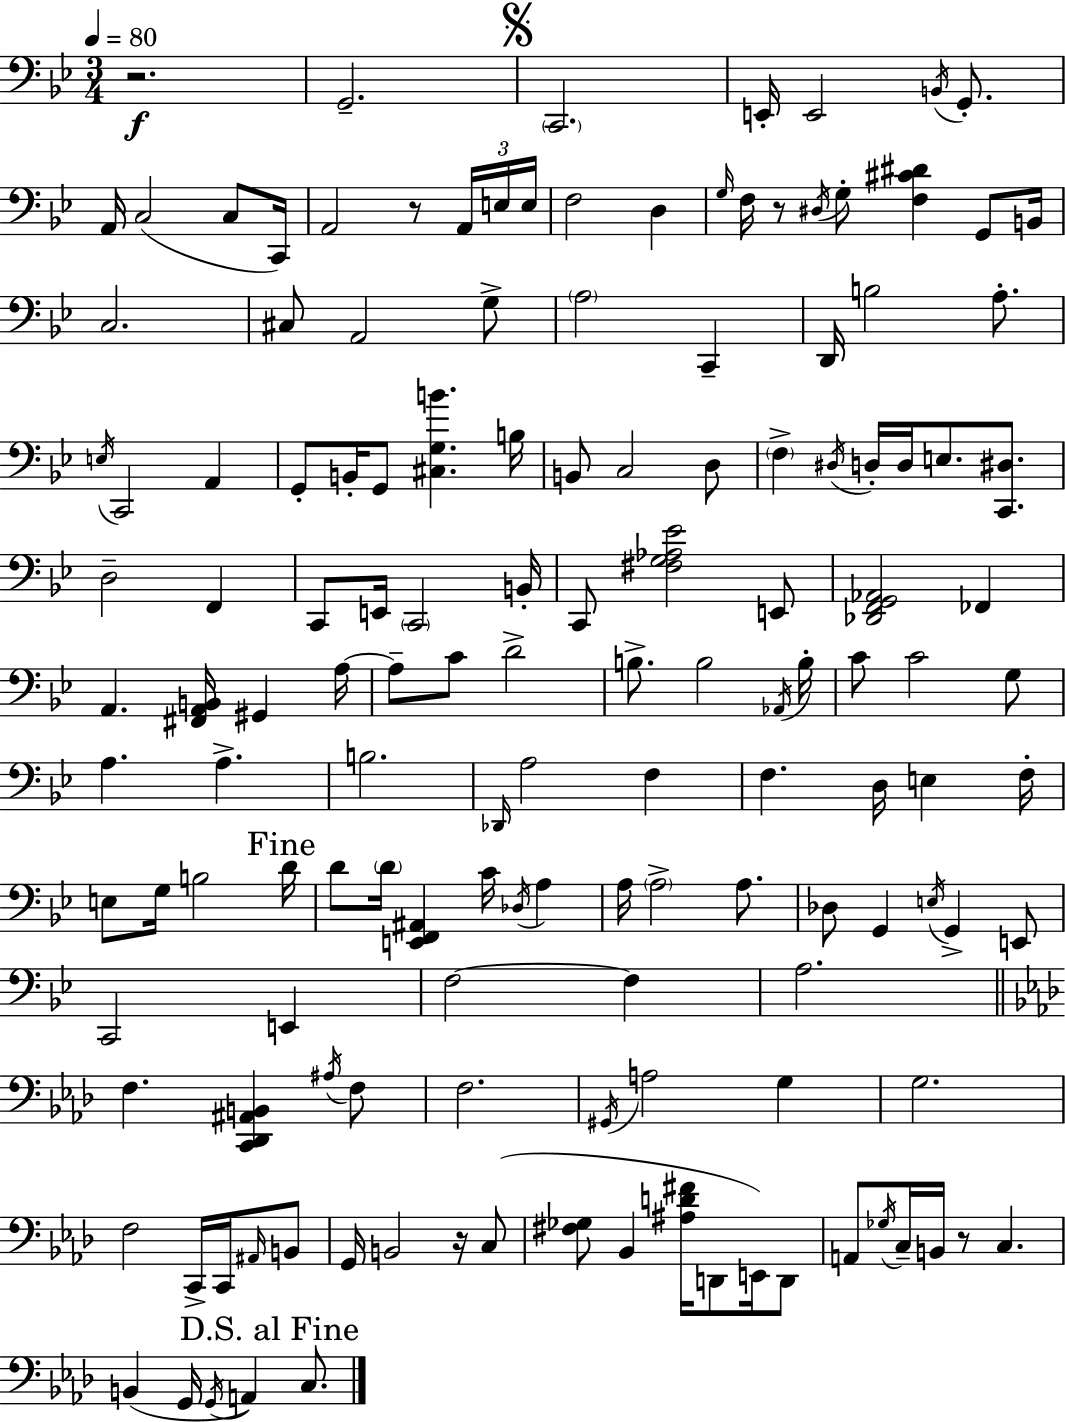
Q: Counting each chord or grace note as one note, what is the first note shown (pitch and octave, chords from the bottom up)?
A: G2